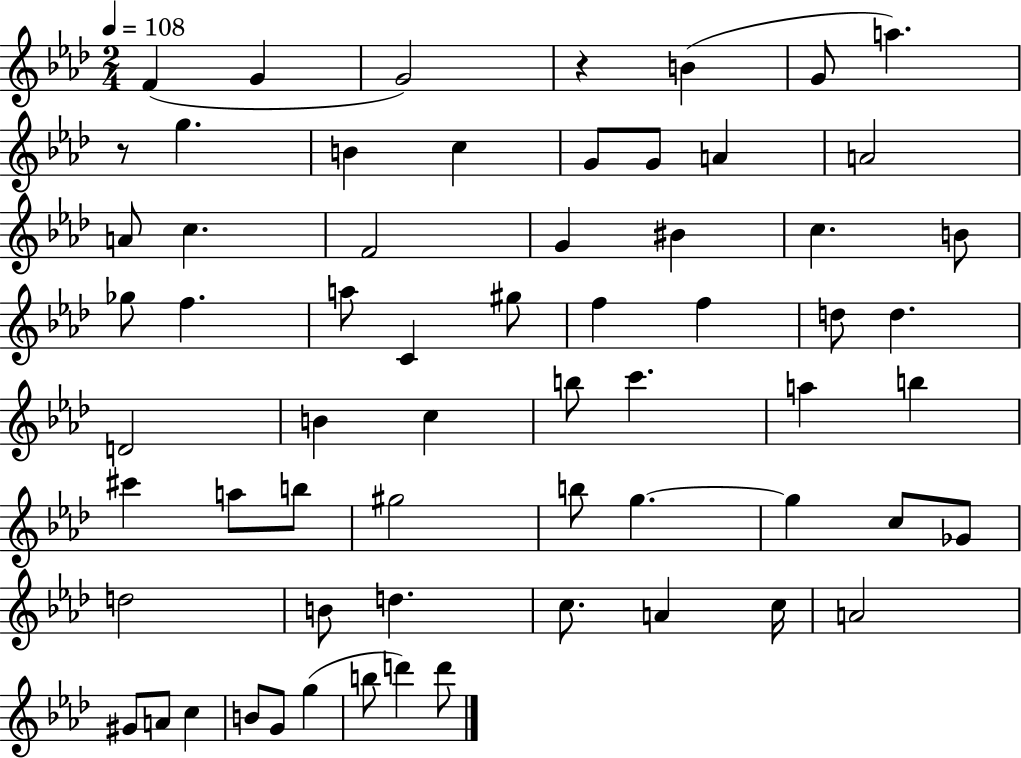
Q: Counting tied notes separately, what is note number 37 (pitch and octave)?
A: C#6